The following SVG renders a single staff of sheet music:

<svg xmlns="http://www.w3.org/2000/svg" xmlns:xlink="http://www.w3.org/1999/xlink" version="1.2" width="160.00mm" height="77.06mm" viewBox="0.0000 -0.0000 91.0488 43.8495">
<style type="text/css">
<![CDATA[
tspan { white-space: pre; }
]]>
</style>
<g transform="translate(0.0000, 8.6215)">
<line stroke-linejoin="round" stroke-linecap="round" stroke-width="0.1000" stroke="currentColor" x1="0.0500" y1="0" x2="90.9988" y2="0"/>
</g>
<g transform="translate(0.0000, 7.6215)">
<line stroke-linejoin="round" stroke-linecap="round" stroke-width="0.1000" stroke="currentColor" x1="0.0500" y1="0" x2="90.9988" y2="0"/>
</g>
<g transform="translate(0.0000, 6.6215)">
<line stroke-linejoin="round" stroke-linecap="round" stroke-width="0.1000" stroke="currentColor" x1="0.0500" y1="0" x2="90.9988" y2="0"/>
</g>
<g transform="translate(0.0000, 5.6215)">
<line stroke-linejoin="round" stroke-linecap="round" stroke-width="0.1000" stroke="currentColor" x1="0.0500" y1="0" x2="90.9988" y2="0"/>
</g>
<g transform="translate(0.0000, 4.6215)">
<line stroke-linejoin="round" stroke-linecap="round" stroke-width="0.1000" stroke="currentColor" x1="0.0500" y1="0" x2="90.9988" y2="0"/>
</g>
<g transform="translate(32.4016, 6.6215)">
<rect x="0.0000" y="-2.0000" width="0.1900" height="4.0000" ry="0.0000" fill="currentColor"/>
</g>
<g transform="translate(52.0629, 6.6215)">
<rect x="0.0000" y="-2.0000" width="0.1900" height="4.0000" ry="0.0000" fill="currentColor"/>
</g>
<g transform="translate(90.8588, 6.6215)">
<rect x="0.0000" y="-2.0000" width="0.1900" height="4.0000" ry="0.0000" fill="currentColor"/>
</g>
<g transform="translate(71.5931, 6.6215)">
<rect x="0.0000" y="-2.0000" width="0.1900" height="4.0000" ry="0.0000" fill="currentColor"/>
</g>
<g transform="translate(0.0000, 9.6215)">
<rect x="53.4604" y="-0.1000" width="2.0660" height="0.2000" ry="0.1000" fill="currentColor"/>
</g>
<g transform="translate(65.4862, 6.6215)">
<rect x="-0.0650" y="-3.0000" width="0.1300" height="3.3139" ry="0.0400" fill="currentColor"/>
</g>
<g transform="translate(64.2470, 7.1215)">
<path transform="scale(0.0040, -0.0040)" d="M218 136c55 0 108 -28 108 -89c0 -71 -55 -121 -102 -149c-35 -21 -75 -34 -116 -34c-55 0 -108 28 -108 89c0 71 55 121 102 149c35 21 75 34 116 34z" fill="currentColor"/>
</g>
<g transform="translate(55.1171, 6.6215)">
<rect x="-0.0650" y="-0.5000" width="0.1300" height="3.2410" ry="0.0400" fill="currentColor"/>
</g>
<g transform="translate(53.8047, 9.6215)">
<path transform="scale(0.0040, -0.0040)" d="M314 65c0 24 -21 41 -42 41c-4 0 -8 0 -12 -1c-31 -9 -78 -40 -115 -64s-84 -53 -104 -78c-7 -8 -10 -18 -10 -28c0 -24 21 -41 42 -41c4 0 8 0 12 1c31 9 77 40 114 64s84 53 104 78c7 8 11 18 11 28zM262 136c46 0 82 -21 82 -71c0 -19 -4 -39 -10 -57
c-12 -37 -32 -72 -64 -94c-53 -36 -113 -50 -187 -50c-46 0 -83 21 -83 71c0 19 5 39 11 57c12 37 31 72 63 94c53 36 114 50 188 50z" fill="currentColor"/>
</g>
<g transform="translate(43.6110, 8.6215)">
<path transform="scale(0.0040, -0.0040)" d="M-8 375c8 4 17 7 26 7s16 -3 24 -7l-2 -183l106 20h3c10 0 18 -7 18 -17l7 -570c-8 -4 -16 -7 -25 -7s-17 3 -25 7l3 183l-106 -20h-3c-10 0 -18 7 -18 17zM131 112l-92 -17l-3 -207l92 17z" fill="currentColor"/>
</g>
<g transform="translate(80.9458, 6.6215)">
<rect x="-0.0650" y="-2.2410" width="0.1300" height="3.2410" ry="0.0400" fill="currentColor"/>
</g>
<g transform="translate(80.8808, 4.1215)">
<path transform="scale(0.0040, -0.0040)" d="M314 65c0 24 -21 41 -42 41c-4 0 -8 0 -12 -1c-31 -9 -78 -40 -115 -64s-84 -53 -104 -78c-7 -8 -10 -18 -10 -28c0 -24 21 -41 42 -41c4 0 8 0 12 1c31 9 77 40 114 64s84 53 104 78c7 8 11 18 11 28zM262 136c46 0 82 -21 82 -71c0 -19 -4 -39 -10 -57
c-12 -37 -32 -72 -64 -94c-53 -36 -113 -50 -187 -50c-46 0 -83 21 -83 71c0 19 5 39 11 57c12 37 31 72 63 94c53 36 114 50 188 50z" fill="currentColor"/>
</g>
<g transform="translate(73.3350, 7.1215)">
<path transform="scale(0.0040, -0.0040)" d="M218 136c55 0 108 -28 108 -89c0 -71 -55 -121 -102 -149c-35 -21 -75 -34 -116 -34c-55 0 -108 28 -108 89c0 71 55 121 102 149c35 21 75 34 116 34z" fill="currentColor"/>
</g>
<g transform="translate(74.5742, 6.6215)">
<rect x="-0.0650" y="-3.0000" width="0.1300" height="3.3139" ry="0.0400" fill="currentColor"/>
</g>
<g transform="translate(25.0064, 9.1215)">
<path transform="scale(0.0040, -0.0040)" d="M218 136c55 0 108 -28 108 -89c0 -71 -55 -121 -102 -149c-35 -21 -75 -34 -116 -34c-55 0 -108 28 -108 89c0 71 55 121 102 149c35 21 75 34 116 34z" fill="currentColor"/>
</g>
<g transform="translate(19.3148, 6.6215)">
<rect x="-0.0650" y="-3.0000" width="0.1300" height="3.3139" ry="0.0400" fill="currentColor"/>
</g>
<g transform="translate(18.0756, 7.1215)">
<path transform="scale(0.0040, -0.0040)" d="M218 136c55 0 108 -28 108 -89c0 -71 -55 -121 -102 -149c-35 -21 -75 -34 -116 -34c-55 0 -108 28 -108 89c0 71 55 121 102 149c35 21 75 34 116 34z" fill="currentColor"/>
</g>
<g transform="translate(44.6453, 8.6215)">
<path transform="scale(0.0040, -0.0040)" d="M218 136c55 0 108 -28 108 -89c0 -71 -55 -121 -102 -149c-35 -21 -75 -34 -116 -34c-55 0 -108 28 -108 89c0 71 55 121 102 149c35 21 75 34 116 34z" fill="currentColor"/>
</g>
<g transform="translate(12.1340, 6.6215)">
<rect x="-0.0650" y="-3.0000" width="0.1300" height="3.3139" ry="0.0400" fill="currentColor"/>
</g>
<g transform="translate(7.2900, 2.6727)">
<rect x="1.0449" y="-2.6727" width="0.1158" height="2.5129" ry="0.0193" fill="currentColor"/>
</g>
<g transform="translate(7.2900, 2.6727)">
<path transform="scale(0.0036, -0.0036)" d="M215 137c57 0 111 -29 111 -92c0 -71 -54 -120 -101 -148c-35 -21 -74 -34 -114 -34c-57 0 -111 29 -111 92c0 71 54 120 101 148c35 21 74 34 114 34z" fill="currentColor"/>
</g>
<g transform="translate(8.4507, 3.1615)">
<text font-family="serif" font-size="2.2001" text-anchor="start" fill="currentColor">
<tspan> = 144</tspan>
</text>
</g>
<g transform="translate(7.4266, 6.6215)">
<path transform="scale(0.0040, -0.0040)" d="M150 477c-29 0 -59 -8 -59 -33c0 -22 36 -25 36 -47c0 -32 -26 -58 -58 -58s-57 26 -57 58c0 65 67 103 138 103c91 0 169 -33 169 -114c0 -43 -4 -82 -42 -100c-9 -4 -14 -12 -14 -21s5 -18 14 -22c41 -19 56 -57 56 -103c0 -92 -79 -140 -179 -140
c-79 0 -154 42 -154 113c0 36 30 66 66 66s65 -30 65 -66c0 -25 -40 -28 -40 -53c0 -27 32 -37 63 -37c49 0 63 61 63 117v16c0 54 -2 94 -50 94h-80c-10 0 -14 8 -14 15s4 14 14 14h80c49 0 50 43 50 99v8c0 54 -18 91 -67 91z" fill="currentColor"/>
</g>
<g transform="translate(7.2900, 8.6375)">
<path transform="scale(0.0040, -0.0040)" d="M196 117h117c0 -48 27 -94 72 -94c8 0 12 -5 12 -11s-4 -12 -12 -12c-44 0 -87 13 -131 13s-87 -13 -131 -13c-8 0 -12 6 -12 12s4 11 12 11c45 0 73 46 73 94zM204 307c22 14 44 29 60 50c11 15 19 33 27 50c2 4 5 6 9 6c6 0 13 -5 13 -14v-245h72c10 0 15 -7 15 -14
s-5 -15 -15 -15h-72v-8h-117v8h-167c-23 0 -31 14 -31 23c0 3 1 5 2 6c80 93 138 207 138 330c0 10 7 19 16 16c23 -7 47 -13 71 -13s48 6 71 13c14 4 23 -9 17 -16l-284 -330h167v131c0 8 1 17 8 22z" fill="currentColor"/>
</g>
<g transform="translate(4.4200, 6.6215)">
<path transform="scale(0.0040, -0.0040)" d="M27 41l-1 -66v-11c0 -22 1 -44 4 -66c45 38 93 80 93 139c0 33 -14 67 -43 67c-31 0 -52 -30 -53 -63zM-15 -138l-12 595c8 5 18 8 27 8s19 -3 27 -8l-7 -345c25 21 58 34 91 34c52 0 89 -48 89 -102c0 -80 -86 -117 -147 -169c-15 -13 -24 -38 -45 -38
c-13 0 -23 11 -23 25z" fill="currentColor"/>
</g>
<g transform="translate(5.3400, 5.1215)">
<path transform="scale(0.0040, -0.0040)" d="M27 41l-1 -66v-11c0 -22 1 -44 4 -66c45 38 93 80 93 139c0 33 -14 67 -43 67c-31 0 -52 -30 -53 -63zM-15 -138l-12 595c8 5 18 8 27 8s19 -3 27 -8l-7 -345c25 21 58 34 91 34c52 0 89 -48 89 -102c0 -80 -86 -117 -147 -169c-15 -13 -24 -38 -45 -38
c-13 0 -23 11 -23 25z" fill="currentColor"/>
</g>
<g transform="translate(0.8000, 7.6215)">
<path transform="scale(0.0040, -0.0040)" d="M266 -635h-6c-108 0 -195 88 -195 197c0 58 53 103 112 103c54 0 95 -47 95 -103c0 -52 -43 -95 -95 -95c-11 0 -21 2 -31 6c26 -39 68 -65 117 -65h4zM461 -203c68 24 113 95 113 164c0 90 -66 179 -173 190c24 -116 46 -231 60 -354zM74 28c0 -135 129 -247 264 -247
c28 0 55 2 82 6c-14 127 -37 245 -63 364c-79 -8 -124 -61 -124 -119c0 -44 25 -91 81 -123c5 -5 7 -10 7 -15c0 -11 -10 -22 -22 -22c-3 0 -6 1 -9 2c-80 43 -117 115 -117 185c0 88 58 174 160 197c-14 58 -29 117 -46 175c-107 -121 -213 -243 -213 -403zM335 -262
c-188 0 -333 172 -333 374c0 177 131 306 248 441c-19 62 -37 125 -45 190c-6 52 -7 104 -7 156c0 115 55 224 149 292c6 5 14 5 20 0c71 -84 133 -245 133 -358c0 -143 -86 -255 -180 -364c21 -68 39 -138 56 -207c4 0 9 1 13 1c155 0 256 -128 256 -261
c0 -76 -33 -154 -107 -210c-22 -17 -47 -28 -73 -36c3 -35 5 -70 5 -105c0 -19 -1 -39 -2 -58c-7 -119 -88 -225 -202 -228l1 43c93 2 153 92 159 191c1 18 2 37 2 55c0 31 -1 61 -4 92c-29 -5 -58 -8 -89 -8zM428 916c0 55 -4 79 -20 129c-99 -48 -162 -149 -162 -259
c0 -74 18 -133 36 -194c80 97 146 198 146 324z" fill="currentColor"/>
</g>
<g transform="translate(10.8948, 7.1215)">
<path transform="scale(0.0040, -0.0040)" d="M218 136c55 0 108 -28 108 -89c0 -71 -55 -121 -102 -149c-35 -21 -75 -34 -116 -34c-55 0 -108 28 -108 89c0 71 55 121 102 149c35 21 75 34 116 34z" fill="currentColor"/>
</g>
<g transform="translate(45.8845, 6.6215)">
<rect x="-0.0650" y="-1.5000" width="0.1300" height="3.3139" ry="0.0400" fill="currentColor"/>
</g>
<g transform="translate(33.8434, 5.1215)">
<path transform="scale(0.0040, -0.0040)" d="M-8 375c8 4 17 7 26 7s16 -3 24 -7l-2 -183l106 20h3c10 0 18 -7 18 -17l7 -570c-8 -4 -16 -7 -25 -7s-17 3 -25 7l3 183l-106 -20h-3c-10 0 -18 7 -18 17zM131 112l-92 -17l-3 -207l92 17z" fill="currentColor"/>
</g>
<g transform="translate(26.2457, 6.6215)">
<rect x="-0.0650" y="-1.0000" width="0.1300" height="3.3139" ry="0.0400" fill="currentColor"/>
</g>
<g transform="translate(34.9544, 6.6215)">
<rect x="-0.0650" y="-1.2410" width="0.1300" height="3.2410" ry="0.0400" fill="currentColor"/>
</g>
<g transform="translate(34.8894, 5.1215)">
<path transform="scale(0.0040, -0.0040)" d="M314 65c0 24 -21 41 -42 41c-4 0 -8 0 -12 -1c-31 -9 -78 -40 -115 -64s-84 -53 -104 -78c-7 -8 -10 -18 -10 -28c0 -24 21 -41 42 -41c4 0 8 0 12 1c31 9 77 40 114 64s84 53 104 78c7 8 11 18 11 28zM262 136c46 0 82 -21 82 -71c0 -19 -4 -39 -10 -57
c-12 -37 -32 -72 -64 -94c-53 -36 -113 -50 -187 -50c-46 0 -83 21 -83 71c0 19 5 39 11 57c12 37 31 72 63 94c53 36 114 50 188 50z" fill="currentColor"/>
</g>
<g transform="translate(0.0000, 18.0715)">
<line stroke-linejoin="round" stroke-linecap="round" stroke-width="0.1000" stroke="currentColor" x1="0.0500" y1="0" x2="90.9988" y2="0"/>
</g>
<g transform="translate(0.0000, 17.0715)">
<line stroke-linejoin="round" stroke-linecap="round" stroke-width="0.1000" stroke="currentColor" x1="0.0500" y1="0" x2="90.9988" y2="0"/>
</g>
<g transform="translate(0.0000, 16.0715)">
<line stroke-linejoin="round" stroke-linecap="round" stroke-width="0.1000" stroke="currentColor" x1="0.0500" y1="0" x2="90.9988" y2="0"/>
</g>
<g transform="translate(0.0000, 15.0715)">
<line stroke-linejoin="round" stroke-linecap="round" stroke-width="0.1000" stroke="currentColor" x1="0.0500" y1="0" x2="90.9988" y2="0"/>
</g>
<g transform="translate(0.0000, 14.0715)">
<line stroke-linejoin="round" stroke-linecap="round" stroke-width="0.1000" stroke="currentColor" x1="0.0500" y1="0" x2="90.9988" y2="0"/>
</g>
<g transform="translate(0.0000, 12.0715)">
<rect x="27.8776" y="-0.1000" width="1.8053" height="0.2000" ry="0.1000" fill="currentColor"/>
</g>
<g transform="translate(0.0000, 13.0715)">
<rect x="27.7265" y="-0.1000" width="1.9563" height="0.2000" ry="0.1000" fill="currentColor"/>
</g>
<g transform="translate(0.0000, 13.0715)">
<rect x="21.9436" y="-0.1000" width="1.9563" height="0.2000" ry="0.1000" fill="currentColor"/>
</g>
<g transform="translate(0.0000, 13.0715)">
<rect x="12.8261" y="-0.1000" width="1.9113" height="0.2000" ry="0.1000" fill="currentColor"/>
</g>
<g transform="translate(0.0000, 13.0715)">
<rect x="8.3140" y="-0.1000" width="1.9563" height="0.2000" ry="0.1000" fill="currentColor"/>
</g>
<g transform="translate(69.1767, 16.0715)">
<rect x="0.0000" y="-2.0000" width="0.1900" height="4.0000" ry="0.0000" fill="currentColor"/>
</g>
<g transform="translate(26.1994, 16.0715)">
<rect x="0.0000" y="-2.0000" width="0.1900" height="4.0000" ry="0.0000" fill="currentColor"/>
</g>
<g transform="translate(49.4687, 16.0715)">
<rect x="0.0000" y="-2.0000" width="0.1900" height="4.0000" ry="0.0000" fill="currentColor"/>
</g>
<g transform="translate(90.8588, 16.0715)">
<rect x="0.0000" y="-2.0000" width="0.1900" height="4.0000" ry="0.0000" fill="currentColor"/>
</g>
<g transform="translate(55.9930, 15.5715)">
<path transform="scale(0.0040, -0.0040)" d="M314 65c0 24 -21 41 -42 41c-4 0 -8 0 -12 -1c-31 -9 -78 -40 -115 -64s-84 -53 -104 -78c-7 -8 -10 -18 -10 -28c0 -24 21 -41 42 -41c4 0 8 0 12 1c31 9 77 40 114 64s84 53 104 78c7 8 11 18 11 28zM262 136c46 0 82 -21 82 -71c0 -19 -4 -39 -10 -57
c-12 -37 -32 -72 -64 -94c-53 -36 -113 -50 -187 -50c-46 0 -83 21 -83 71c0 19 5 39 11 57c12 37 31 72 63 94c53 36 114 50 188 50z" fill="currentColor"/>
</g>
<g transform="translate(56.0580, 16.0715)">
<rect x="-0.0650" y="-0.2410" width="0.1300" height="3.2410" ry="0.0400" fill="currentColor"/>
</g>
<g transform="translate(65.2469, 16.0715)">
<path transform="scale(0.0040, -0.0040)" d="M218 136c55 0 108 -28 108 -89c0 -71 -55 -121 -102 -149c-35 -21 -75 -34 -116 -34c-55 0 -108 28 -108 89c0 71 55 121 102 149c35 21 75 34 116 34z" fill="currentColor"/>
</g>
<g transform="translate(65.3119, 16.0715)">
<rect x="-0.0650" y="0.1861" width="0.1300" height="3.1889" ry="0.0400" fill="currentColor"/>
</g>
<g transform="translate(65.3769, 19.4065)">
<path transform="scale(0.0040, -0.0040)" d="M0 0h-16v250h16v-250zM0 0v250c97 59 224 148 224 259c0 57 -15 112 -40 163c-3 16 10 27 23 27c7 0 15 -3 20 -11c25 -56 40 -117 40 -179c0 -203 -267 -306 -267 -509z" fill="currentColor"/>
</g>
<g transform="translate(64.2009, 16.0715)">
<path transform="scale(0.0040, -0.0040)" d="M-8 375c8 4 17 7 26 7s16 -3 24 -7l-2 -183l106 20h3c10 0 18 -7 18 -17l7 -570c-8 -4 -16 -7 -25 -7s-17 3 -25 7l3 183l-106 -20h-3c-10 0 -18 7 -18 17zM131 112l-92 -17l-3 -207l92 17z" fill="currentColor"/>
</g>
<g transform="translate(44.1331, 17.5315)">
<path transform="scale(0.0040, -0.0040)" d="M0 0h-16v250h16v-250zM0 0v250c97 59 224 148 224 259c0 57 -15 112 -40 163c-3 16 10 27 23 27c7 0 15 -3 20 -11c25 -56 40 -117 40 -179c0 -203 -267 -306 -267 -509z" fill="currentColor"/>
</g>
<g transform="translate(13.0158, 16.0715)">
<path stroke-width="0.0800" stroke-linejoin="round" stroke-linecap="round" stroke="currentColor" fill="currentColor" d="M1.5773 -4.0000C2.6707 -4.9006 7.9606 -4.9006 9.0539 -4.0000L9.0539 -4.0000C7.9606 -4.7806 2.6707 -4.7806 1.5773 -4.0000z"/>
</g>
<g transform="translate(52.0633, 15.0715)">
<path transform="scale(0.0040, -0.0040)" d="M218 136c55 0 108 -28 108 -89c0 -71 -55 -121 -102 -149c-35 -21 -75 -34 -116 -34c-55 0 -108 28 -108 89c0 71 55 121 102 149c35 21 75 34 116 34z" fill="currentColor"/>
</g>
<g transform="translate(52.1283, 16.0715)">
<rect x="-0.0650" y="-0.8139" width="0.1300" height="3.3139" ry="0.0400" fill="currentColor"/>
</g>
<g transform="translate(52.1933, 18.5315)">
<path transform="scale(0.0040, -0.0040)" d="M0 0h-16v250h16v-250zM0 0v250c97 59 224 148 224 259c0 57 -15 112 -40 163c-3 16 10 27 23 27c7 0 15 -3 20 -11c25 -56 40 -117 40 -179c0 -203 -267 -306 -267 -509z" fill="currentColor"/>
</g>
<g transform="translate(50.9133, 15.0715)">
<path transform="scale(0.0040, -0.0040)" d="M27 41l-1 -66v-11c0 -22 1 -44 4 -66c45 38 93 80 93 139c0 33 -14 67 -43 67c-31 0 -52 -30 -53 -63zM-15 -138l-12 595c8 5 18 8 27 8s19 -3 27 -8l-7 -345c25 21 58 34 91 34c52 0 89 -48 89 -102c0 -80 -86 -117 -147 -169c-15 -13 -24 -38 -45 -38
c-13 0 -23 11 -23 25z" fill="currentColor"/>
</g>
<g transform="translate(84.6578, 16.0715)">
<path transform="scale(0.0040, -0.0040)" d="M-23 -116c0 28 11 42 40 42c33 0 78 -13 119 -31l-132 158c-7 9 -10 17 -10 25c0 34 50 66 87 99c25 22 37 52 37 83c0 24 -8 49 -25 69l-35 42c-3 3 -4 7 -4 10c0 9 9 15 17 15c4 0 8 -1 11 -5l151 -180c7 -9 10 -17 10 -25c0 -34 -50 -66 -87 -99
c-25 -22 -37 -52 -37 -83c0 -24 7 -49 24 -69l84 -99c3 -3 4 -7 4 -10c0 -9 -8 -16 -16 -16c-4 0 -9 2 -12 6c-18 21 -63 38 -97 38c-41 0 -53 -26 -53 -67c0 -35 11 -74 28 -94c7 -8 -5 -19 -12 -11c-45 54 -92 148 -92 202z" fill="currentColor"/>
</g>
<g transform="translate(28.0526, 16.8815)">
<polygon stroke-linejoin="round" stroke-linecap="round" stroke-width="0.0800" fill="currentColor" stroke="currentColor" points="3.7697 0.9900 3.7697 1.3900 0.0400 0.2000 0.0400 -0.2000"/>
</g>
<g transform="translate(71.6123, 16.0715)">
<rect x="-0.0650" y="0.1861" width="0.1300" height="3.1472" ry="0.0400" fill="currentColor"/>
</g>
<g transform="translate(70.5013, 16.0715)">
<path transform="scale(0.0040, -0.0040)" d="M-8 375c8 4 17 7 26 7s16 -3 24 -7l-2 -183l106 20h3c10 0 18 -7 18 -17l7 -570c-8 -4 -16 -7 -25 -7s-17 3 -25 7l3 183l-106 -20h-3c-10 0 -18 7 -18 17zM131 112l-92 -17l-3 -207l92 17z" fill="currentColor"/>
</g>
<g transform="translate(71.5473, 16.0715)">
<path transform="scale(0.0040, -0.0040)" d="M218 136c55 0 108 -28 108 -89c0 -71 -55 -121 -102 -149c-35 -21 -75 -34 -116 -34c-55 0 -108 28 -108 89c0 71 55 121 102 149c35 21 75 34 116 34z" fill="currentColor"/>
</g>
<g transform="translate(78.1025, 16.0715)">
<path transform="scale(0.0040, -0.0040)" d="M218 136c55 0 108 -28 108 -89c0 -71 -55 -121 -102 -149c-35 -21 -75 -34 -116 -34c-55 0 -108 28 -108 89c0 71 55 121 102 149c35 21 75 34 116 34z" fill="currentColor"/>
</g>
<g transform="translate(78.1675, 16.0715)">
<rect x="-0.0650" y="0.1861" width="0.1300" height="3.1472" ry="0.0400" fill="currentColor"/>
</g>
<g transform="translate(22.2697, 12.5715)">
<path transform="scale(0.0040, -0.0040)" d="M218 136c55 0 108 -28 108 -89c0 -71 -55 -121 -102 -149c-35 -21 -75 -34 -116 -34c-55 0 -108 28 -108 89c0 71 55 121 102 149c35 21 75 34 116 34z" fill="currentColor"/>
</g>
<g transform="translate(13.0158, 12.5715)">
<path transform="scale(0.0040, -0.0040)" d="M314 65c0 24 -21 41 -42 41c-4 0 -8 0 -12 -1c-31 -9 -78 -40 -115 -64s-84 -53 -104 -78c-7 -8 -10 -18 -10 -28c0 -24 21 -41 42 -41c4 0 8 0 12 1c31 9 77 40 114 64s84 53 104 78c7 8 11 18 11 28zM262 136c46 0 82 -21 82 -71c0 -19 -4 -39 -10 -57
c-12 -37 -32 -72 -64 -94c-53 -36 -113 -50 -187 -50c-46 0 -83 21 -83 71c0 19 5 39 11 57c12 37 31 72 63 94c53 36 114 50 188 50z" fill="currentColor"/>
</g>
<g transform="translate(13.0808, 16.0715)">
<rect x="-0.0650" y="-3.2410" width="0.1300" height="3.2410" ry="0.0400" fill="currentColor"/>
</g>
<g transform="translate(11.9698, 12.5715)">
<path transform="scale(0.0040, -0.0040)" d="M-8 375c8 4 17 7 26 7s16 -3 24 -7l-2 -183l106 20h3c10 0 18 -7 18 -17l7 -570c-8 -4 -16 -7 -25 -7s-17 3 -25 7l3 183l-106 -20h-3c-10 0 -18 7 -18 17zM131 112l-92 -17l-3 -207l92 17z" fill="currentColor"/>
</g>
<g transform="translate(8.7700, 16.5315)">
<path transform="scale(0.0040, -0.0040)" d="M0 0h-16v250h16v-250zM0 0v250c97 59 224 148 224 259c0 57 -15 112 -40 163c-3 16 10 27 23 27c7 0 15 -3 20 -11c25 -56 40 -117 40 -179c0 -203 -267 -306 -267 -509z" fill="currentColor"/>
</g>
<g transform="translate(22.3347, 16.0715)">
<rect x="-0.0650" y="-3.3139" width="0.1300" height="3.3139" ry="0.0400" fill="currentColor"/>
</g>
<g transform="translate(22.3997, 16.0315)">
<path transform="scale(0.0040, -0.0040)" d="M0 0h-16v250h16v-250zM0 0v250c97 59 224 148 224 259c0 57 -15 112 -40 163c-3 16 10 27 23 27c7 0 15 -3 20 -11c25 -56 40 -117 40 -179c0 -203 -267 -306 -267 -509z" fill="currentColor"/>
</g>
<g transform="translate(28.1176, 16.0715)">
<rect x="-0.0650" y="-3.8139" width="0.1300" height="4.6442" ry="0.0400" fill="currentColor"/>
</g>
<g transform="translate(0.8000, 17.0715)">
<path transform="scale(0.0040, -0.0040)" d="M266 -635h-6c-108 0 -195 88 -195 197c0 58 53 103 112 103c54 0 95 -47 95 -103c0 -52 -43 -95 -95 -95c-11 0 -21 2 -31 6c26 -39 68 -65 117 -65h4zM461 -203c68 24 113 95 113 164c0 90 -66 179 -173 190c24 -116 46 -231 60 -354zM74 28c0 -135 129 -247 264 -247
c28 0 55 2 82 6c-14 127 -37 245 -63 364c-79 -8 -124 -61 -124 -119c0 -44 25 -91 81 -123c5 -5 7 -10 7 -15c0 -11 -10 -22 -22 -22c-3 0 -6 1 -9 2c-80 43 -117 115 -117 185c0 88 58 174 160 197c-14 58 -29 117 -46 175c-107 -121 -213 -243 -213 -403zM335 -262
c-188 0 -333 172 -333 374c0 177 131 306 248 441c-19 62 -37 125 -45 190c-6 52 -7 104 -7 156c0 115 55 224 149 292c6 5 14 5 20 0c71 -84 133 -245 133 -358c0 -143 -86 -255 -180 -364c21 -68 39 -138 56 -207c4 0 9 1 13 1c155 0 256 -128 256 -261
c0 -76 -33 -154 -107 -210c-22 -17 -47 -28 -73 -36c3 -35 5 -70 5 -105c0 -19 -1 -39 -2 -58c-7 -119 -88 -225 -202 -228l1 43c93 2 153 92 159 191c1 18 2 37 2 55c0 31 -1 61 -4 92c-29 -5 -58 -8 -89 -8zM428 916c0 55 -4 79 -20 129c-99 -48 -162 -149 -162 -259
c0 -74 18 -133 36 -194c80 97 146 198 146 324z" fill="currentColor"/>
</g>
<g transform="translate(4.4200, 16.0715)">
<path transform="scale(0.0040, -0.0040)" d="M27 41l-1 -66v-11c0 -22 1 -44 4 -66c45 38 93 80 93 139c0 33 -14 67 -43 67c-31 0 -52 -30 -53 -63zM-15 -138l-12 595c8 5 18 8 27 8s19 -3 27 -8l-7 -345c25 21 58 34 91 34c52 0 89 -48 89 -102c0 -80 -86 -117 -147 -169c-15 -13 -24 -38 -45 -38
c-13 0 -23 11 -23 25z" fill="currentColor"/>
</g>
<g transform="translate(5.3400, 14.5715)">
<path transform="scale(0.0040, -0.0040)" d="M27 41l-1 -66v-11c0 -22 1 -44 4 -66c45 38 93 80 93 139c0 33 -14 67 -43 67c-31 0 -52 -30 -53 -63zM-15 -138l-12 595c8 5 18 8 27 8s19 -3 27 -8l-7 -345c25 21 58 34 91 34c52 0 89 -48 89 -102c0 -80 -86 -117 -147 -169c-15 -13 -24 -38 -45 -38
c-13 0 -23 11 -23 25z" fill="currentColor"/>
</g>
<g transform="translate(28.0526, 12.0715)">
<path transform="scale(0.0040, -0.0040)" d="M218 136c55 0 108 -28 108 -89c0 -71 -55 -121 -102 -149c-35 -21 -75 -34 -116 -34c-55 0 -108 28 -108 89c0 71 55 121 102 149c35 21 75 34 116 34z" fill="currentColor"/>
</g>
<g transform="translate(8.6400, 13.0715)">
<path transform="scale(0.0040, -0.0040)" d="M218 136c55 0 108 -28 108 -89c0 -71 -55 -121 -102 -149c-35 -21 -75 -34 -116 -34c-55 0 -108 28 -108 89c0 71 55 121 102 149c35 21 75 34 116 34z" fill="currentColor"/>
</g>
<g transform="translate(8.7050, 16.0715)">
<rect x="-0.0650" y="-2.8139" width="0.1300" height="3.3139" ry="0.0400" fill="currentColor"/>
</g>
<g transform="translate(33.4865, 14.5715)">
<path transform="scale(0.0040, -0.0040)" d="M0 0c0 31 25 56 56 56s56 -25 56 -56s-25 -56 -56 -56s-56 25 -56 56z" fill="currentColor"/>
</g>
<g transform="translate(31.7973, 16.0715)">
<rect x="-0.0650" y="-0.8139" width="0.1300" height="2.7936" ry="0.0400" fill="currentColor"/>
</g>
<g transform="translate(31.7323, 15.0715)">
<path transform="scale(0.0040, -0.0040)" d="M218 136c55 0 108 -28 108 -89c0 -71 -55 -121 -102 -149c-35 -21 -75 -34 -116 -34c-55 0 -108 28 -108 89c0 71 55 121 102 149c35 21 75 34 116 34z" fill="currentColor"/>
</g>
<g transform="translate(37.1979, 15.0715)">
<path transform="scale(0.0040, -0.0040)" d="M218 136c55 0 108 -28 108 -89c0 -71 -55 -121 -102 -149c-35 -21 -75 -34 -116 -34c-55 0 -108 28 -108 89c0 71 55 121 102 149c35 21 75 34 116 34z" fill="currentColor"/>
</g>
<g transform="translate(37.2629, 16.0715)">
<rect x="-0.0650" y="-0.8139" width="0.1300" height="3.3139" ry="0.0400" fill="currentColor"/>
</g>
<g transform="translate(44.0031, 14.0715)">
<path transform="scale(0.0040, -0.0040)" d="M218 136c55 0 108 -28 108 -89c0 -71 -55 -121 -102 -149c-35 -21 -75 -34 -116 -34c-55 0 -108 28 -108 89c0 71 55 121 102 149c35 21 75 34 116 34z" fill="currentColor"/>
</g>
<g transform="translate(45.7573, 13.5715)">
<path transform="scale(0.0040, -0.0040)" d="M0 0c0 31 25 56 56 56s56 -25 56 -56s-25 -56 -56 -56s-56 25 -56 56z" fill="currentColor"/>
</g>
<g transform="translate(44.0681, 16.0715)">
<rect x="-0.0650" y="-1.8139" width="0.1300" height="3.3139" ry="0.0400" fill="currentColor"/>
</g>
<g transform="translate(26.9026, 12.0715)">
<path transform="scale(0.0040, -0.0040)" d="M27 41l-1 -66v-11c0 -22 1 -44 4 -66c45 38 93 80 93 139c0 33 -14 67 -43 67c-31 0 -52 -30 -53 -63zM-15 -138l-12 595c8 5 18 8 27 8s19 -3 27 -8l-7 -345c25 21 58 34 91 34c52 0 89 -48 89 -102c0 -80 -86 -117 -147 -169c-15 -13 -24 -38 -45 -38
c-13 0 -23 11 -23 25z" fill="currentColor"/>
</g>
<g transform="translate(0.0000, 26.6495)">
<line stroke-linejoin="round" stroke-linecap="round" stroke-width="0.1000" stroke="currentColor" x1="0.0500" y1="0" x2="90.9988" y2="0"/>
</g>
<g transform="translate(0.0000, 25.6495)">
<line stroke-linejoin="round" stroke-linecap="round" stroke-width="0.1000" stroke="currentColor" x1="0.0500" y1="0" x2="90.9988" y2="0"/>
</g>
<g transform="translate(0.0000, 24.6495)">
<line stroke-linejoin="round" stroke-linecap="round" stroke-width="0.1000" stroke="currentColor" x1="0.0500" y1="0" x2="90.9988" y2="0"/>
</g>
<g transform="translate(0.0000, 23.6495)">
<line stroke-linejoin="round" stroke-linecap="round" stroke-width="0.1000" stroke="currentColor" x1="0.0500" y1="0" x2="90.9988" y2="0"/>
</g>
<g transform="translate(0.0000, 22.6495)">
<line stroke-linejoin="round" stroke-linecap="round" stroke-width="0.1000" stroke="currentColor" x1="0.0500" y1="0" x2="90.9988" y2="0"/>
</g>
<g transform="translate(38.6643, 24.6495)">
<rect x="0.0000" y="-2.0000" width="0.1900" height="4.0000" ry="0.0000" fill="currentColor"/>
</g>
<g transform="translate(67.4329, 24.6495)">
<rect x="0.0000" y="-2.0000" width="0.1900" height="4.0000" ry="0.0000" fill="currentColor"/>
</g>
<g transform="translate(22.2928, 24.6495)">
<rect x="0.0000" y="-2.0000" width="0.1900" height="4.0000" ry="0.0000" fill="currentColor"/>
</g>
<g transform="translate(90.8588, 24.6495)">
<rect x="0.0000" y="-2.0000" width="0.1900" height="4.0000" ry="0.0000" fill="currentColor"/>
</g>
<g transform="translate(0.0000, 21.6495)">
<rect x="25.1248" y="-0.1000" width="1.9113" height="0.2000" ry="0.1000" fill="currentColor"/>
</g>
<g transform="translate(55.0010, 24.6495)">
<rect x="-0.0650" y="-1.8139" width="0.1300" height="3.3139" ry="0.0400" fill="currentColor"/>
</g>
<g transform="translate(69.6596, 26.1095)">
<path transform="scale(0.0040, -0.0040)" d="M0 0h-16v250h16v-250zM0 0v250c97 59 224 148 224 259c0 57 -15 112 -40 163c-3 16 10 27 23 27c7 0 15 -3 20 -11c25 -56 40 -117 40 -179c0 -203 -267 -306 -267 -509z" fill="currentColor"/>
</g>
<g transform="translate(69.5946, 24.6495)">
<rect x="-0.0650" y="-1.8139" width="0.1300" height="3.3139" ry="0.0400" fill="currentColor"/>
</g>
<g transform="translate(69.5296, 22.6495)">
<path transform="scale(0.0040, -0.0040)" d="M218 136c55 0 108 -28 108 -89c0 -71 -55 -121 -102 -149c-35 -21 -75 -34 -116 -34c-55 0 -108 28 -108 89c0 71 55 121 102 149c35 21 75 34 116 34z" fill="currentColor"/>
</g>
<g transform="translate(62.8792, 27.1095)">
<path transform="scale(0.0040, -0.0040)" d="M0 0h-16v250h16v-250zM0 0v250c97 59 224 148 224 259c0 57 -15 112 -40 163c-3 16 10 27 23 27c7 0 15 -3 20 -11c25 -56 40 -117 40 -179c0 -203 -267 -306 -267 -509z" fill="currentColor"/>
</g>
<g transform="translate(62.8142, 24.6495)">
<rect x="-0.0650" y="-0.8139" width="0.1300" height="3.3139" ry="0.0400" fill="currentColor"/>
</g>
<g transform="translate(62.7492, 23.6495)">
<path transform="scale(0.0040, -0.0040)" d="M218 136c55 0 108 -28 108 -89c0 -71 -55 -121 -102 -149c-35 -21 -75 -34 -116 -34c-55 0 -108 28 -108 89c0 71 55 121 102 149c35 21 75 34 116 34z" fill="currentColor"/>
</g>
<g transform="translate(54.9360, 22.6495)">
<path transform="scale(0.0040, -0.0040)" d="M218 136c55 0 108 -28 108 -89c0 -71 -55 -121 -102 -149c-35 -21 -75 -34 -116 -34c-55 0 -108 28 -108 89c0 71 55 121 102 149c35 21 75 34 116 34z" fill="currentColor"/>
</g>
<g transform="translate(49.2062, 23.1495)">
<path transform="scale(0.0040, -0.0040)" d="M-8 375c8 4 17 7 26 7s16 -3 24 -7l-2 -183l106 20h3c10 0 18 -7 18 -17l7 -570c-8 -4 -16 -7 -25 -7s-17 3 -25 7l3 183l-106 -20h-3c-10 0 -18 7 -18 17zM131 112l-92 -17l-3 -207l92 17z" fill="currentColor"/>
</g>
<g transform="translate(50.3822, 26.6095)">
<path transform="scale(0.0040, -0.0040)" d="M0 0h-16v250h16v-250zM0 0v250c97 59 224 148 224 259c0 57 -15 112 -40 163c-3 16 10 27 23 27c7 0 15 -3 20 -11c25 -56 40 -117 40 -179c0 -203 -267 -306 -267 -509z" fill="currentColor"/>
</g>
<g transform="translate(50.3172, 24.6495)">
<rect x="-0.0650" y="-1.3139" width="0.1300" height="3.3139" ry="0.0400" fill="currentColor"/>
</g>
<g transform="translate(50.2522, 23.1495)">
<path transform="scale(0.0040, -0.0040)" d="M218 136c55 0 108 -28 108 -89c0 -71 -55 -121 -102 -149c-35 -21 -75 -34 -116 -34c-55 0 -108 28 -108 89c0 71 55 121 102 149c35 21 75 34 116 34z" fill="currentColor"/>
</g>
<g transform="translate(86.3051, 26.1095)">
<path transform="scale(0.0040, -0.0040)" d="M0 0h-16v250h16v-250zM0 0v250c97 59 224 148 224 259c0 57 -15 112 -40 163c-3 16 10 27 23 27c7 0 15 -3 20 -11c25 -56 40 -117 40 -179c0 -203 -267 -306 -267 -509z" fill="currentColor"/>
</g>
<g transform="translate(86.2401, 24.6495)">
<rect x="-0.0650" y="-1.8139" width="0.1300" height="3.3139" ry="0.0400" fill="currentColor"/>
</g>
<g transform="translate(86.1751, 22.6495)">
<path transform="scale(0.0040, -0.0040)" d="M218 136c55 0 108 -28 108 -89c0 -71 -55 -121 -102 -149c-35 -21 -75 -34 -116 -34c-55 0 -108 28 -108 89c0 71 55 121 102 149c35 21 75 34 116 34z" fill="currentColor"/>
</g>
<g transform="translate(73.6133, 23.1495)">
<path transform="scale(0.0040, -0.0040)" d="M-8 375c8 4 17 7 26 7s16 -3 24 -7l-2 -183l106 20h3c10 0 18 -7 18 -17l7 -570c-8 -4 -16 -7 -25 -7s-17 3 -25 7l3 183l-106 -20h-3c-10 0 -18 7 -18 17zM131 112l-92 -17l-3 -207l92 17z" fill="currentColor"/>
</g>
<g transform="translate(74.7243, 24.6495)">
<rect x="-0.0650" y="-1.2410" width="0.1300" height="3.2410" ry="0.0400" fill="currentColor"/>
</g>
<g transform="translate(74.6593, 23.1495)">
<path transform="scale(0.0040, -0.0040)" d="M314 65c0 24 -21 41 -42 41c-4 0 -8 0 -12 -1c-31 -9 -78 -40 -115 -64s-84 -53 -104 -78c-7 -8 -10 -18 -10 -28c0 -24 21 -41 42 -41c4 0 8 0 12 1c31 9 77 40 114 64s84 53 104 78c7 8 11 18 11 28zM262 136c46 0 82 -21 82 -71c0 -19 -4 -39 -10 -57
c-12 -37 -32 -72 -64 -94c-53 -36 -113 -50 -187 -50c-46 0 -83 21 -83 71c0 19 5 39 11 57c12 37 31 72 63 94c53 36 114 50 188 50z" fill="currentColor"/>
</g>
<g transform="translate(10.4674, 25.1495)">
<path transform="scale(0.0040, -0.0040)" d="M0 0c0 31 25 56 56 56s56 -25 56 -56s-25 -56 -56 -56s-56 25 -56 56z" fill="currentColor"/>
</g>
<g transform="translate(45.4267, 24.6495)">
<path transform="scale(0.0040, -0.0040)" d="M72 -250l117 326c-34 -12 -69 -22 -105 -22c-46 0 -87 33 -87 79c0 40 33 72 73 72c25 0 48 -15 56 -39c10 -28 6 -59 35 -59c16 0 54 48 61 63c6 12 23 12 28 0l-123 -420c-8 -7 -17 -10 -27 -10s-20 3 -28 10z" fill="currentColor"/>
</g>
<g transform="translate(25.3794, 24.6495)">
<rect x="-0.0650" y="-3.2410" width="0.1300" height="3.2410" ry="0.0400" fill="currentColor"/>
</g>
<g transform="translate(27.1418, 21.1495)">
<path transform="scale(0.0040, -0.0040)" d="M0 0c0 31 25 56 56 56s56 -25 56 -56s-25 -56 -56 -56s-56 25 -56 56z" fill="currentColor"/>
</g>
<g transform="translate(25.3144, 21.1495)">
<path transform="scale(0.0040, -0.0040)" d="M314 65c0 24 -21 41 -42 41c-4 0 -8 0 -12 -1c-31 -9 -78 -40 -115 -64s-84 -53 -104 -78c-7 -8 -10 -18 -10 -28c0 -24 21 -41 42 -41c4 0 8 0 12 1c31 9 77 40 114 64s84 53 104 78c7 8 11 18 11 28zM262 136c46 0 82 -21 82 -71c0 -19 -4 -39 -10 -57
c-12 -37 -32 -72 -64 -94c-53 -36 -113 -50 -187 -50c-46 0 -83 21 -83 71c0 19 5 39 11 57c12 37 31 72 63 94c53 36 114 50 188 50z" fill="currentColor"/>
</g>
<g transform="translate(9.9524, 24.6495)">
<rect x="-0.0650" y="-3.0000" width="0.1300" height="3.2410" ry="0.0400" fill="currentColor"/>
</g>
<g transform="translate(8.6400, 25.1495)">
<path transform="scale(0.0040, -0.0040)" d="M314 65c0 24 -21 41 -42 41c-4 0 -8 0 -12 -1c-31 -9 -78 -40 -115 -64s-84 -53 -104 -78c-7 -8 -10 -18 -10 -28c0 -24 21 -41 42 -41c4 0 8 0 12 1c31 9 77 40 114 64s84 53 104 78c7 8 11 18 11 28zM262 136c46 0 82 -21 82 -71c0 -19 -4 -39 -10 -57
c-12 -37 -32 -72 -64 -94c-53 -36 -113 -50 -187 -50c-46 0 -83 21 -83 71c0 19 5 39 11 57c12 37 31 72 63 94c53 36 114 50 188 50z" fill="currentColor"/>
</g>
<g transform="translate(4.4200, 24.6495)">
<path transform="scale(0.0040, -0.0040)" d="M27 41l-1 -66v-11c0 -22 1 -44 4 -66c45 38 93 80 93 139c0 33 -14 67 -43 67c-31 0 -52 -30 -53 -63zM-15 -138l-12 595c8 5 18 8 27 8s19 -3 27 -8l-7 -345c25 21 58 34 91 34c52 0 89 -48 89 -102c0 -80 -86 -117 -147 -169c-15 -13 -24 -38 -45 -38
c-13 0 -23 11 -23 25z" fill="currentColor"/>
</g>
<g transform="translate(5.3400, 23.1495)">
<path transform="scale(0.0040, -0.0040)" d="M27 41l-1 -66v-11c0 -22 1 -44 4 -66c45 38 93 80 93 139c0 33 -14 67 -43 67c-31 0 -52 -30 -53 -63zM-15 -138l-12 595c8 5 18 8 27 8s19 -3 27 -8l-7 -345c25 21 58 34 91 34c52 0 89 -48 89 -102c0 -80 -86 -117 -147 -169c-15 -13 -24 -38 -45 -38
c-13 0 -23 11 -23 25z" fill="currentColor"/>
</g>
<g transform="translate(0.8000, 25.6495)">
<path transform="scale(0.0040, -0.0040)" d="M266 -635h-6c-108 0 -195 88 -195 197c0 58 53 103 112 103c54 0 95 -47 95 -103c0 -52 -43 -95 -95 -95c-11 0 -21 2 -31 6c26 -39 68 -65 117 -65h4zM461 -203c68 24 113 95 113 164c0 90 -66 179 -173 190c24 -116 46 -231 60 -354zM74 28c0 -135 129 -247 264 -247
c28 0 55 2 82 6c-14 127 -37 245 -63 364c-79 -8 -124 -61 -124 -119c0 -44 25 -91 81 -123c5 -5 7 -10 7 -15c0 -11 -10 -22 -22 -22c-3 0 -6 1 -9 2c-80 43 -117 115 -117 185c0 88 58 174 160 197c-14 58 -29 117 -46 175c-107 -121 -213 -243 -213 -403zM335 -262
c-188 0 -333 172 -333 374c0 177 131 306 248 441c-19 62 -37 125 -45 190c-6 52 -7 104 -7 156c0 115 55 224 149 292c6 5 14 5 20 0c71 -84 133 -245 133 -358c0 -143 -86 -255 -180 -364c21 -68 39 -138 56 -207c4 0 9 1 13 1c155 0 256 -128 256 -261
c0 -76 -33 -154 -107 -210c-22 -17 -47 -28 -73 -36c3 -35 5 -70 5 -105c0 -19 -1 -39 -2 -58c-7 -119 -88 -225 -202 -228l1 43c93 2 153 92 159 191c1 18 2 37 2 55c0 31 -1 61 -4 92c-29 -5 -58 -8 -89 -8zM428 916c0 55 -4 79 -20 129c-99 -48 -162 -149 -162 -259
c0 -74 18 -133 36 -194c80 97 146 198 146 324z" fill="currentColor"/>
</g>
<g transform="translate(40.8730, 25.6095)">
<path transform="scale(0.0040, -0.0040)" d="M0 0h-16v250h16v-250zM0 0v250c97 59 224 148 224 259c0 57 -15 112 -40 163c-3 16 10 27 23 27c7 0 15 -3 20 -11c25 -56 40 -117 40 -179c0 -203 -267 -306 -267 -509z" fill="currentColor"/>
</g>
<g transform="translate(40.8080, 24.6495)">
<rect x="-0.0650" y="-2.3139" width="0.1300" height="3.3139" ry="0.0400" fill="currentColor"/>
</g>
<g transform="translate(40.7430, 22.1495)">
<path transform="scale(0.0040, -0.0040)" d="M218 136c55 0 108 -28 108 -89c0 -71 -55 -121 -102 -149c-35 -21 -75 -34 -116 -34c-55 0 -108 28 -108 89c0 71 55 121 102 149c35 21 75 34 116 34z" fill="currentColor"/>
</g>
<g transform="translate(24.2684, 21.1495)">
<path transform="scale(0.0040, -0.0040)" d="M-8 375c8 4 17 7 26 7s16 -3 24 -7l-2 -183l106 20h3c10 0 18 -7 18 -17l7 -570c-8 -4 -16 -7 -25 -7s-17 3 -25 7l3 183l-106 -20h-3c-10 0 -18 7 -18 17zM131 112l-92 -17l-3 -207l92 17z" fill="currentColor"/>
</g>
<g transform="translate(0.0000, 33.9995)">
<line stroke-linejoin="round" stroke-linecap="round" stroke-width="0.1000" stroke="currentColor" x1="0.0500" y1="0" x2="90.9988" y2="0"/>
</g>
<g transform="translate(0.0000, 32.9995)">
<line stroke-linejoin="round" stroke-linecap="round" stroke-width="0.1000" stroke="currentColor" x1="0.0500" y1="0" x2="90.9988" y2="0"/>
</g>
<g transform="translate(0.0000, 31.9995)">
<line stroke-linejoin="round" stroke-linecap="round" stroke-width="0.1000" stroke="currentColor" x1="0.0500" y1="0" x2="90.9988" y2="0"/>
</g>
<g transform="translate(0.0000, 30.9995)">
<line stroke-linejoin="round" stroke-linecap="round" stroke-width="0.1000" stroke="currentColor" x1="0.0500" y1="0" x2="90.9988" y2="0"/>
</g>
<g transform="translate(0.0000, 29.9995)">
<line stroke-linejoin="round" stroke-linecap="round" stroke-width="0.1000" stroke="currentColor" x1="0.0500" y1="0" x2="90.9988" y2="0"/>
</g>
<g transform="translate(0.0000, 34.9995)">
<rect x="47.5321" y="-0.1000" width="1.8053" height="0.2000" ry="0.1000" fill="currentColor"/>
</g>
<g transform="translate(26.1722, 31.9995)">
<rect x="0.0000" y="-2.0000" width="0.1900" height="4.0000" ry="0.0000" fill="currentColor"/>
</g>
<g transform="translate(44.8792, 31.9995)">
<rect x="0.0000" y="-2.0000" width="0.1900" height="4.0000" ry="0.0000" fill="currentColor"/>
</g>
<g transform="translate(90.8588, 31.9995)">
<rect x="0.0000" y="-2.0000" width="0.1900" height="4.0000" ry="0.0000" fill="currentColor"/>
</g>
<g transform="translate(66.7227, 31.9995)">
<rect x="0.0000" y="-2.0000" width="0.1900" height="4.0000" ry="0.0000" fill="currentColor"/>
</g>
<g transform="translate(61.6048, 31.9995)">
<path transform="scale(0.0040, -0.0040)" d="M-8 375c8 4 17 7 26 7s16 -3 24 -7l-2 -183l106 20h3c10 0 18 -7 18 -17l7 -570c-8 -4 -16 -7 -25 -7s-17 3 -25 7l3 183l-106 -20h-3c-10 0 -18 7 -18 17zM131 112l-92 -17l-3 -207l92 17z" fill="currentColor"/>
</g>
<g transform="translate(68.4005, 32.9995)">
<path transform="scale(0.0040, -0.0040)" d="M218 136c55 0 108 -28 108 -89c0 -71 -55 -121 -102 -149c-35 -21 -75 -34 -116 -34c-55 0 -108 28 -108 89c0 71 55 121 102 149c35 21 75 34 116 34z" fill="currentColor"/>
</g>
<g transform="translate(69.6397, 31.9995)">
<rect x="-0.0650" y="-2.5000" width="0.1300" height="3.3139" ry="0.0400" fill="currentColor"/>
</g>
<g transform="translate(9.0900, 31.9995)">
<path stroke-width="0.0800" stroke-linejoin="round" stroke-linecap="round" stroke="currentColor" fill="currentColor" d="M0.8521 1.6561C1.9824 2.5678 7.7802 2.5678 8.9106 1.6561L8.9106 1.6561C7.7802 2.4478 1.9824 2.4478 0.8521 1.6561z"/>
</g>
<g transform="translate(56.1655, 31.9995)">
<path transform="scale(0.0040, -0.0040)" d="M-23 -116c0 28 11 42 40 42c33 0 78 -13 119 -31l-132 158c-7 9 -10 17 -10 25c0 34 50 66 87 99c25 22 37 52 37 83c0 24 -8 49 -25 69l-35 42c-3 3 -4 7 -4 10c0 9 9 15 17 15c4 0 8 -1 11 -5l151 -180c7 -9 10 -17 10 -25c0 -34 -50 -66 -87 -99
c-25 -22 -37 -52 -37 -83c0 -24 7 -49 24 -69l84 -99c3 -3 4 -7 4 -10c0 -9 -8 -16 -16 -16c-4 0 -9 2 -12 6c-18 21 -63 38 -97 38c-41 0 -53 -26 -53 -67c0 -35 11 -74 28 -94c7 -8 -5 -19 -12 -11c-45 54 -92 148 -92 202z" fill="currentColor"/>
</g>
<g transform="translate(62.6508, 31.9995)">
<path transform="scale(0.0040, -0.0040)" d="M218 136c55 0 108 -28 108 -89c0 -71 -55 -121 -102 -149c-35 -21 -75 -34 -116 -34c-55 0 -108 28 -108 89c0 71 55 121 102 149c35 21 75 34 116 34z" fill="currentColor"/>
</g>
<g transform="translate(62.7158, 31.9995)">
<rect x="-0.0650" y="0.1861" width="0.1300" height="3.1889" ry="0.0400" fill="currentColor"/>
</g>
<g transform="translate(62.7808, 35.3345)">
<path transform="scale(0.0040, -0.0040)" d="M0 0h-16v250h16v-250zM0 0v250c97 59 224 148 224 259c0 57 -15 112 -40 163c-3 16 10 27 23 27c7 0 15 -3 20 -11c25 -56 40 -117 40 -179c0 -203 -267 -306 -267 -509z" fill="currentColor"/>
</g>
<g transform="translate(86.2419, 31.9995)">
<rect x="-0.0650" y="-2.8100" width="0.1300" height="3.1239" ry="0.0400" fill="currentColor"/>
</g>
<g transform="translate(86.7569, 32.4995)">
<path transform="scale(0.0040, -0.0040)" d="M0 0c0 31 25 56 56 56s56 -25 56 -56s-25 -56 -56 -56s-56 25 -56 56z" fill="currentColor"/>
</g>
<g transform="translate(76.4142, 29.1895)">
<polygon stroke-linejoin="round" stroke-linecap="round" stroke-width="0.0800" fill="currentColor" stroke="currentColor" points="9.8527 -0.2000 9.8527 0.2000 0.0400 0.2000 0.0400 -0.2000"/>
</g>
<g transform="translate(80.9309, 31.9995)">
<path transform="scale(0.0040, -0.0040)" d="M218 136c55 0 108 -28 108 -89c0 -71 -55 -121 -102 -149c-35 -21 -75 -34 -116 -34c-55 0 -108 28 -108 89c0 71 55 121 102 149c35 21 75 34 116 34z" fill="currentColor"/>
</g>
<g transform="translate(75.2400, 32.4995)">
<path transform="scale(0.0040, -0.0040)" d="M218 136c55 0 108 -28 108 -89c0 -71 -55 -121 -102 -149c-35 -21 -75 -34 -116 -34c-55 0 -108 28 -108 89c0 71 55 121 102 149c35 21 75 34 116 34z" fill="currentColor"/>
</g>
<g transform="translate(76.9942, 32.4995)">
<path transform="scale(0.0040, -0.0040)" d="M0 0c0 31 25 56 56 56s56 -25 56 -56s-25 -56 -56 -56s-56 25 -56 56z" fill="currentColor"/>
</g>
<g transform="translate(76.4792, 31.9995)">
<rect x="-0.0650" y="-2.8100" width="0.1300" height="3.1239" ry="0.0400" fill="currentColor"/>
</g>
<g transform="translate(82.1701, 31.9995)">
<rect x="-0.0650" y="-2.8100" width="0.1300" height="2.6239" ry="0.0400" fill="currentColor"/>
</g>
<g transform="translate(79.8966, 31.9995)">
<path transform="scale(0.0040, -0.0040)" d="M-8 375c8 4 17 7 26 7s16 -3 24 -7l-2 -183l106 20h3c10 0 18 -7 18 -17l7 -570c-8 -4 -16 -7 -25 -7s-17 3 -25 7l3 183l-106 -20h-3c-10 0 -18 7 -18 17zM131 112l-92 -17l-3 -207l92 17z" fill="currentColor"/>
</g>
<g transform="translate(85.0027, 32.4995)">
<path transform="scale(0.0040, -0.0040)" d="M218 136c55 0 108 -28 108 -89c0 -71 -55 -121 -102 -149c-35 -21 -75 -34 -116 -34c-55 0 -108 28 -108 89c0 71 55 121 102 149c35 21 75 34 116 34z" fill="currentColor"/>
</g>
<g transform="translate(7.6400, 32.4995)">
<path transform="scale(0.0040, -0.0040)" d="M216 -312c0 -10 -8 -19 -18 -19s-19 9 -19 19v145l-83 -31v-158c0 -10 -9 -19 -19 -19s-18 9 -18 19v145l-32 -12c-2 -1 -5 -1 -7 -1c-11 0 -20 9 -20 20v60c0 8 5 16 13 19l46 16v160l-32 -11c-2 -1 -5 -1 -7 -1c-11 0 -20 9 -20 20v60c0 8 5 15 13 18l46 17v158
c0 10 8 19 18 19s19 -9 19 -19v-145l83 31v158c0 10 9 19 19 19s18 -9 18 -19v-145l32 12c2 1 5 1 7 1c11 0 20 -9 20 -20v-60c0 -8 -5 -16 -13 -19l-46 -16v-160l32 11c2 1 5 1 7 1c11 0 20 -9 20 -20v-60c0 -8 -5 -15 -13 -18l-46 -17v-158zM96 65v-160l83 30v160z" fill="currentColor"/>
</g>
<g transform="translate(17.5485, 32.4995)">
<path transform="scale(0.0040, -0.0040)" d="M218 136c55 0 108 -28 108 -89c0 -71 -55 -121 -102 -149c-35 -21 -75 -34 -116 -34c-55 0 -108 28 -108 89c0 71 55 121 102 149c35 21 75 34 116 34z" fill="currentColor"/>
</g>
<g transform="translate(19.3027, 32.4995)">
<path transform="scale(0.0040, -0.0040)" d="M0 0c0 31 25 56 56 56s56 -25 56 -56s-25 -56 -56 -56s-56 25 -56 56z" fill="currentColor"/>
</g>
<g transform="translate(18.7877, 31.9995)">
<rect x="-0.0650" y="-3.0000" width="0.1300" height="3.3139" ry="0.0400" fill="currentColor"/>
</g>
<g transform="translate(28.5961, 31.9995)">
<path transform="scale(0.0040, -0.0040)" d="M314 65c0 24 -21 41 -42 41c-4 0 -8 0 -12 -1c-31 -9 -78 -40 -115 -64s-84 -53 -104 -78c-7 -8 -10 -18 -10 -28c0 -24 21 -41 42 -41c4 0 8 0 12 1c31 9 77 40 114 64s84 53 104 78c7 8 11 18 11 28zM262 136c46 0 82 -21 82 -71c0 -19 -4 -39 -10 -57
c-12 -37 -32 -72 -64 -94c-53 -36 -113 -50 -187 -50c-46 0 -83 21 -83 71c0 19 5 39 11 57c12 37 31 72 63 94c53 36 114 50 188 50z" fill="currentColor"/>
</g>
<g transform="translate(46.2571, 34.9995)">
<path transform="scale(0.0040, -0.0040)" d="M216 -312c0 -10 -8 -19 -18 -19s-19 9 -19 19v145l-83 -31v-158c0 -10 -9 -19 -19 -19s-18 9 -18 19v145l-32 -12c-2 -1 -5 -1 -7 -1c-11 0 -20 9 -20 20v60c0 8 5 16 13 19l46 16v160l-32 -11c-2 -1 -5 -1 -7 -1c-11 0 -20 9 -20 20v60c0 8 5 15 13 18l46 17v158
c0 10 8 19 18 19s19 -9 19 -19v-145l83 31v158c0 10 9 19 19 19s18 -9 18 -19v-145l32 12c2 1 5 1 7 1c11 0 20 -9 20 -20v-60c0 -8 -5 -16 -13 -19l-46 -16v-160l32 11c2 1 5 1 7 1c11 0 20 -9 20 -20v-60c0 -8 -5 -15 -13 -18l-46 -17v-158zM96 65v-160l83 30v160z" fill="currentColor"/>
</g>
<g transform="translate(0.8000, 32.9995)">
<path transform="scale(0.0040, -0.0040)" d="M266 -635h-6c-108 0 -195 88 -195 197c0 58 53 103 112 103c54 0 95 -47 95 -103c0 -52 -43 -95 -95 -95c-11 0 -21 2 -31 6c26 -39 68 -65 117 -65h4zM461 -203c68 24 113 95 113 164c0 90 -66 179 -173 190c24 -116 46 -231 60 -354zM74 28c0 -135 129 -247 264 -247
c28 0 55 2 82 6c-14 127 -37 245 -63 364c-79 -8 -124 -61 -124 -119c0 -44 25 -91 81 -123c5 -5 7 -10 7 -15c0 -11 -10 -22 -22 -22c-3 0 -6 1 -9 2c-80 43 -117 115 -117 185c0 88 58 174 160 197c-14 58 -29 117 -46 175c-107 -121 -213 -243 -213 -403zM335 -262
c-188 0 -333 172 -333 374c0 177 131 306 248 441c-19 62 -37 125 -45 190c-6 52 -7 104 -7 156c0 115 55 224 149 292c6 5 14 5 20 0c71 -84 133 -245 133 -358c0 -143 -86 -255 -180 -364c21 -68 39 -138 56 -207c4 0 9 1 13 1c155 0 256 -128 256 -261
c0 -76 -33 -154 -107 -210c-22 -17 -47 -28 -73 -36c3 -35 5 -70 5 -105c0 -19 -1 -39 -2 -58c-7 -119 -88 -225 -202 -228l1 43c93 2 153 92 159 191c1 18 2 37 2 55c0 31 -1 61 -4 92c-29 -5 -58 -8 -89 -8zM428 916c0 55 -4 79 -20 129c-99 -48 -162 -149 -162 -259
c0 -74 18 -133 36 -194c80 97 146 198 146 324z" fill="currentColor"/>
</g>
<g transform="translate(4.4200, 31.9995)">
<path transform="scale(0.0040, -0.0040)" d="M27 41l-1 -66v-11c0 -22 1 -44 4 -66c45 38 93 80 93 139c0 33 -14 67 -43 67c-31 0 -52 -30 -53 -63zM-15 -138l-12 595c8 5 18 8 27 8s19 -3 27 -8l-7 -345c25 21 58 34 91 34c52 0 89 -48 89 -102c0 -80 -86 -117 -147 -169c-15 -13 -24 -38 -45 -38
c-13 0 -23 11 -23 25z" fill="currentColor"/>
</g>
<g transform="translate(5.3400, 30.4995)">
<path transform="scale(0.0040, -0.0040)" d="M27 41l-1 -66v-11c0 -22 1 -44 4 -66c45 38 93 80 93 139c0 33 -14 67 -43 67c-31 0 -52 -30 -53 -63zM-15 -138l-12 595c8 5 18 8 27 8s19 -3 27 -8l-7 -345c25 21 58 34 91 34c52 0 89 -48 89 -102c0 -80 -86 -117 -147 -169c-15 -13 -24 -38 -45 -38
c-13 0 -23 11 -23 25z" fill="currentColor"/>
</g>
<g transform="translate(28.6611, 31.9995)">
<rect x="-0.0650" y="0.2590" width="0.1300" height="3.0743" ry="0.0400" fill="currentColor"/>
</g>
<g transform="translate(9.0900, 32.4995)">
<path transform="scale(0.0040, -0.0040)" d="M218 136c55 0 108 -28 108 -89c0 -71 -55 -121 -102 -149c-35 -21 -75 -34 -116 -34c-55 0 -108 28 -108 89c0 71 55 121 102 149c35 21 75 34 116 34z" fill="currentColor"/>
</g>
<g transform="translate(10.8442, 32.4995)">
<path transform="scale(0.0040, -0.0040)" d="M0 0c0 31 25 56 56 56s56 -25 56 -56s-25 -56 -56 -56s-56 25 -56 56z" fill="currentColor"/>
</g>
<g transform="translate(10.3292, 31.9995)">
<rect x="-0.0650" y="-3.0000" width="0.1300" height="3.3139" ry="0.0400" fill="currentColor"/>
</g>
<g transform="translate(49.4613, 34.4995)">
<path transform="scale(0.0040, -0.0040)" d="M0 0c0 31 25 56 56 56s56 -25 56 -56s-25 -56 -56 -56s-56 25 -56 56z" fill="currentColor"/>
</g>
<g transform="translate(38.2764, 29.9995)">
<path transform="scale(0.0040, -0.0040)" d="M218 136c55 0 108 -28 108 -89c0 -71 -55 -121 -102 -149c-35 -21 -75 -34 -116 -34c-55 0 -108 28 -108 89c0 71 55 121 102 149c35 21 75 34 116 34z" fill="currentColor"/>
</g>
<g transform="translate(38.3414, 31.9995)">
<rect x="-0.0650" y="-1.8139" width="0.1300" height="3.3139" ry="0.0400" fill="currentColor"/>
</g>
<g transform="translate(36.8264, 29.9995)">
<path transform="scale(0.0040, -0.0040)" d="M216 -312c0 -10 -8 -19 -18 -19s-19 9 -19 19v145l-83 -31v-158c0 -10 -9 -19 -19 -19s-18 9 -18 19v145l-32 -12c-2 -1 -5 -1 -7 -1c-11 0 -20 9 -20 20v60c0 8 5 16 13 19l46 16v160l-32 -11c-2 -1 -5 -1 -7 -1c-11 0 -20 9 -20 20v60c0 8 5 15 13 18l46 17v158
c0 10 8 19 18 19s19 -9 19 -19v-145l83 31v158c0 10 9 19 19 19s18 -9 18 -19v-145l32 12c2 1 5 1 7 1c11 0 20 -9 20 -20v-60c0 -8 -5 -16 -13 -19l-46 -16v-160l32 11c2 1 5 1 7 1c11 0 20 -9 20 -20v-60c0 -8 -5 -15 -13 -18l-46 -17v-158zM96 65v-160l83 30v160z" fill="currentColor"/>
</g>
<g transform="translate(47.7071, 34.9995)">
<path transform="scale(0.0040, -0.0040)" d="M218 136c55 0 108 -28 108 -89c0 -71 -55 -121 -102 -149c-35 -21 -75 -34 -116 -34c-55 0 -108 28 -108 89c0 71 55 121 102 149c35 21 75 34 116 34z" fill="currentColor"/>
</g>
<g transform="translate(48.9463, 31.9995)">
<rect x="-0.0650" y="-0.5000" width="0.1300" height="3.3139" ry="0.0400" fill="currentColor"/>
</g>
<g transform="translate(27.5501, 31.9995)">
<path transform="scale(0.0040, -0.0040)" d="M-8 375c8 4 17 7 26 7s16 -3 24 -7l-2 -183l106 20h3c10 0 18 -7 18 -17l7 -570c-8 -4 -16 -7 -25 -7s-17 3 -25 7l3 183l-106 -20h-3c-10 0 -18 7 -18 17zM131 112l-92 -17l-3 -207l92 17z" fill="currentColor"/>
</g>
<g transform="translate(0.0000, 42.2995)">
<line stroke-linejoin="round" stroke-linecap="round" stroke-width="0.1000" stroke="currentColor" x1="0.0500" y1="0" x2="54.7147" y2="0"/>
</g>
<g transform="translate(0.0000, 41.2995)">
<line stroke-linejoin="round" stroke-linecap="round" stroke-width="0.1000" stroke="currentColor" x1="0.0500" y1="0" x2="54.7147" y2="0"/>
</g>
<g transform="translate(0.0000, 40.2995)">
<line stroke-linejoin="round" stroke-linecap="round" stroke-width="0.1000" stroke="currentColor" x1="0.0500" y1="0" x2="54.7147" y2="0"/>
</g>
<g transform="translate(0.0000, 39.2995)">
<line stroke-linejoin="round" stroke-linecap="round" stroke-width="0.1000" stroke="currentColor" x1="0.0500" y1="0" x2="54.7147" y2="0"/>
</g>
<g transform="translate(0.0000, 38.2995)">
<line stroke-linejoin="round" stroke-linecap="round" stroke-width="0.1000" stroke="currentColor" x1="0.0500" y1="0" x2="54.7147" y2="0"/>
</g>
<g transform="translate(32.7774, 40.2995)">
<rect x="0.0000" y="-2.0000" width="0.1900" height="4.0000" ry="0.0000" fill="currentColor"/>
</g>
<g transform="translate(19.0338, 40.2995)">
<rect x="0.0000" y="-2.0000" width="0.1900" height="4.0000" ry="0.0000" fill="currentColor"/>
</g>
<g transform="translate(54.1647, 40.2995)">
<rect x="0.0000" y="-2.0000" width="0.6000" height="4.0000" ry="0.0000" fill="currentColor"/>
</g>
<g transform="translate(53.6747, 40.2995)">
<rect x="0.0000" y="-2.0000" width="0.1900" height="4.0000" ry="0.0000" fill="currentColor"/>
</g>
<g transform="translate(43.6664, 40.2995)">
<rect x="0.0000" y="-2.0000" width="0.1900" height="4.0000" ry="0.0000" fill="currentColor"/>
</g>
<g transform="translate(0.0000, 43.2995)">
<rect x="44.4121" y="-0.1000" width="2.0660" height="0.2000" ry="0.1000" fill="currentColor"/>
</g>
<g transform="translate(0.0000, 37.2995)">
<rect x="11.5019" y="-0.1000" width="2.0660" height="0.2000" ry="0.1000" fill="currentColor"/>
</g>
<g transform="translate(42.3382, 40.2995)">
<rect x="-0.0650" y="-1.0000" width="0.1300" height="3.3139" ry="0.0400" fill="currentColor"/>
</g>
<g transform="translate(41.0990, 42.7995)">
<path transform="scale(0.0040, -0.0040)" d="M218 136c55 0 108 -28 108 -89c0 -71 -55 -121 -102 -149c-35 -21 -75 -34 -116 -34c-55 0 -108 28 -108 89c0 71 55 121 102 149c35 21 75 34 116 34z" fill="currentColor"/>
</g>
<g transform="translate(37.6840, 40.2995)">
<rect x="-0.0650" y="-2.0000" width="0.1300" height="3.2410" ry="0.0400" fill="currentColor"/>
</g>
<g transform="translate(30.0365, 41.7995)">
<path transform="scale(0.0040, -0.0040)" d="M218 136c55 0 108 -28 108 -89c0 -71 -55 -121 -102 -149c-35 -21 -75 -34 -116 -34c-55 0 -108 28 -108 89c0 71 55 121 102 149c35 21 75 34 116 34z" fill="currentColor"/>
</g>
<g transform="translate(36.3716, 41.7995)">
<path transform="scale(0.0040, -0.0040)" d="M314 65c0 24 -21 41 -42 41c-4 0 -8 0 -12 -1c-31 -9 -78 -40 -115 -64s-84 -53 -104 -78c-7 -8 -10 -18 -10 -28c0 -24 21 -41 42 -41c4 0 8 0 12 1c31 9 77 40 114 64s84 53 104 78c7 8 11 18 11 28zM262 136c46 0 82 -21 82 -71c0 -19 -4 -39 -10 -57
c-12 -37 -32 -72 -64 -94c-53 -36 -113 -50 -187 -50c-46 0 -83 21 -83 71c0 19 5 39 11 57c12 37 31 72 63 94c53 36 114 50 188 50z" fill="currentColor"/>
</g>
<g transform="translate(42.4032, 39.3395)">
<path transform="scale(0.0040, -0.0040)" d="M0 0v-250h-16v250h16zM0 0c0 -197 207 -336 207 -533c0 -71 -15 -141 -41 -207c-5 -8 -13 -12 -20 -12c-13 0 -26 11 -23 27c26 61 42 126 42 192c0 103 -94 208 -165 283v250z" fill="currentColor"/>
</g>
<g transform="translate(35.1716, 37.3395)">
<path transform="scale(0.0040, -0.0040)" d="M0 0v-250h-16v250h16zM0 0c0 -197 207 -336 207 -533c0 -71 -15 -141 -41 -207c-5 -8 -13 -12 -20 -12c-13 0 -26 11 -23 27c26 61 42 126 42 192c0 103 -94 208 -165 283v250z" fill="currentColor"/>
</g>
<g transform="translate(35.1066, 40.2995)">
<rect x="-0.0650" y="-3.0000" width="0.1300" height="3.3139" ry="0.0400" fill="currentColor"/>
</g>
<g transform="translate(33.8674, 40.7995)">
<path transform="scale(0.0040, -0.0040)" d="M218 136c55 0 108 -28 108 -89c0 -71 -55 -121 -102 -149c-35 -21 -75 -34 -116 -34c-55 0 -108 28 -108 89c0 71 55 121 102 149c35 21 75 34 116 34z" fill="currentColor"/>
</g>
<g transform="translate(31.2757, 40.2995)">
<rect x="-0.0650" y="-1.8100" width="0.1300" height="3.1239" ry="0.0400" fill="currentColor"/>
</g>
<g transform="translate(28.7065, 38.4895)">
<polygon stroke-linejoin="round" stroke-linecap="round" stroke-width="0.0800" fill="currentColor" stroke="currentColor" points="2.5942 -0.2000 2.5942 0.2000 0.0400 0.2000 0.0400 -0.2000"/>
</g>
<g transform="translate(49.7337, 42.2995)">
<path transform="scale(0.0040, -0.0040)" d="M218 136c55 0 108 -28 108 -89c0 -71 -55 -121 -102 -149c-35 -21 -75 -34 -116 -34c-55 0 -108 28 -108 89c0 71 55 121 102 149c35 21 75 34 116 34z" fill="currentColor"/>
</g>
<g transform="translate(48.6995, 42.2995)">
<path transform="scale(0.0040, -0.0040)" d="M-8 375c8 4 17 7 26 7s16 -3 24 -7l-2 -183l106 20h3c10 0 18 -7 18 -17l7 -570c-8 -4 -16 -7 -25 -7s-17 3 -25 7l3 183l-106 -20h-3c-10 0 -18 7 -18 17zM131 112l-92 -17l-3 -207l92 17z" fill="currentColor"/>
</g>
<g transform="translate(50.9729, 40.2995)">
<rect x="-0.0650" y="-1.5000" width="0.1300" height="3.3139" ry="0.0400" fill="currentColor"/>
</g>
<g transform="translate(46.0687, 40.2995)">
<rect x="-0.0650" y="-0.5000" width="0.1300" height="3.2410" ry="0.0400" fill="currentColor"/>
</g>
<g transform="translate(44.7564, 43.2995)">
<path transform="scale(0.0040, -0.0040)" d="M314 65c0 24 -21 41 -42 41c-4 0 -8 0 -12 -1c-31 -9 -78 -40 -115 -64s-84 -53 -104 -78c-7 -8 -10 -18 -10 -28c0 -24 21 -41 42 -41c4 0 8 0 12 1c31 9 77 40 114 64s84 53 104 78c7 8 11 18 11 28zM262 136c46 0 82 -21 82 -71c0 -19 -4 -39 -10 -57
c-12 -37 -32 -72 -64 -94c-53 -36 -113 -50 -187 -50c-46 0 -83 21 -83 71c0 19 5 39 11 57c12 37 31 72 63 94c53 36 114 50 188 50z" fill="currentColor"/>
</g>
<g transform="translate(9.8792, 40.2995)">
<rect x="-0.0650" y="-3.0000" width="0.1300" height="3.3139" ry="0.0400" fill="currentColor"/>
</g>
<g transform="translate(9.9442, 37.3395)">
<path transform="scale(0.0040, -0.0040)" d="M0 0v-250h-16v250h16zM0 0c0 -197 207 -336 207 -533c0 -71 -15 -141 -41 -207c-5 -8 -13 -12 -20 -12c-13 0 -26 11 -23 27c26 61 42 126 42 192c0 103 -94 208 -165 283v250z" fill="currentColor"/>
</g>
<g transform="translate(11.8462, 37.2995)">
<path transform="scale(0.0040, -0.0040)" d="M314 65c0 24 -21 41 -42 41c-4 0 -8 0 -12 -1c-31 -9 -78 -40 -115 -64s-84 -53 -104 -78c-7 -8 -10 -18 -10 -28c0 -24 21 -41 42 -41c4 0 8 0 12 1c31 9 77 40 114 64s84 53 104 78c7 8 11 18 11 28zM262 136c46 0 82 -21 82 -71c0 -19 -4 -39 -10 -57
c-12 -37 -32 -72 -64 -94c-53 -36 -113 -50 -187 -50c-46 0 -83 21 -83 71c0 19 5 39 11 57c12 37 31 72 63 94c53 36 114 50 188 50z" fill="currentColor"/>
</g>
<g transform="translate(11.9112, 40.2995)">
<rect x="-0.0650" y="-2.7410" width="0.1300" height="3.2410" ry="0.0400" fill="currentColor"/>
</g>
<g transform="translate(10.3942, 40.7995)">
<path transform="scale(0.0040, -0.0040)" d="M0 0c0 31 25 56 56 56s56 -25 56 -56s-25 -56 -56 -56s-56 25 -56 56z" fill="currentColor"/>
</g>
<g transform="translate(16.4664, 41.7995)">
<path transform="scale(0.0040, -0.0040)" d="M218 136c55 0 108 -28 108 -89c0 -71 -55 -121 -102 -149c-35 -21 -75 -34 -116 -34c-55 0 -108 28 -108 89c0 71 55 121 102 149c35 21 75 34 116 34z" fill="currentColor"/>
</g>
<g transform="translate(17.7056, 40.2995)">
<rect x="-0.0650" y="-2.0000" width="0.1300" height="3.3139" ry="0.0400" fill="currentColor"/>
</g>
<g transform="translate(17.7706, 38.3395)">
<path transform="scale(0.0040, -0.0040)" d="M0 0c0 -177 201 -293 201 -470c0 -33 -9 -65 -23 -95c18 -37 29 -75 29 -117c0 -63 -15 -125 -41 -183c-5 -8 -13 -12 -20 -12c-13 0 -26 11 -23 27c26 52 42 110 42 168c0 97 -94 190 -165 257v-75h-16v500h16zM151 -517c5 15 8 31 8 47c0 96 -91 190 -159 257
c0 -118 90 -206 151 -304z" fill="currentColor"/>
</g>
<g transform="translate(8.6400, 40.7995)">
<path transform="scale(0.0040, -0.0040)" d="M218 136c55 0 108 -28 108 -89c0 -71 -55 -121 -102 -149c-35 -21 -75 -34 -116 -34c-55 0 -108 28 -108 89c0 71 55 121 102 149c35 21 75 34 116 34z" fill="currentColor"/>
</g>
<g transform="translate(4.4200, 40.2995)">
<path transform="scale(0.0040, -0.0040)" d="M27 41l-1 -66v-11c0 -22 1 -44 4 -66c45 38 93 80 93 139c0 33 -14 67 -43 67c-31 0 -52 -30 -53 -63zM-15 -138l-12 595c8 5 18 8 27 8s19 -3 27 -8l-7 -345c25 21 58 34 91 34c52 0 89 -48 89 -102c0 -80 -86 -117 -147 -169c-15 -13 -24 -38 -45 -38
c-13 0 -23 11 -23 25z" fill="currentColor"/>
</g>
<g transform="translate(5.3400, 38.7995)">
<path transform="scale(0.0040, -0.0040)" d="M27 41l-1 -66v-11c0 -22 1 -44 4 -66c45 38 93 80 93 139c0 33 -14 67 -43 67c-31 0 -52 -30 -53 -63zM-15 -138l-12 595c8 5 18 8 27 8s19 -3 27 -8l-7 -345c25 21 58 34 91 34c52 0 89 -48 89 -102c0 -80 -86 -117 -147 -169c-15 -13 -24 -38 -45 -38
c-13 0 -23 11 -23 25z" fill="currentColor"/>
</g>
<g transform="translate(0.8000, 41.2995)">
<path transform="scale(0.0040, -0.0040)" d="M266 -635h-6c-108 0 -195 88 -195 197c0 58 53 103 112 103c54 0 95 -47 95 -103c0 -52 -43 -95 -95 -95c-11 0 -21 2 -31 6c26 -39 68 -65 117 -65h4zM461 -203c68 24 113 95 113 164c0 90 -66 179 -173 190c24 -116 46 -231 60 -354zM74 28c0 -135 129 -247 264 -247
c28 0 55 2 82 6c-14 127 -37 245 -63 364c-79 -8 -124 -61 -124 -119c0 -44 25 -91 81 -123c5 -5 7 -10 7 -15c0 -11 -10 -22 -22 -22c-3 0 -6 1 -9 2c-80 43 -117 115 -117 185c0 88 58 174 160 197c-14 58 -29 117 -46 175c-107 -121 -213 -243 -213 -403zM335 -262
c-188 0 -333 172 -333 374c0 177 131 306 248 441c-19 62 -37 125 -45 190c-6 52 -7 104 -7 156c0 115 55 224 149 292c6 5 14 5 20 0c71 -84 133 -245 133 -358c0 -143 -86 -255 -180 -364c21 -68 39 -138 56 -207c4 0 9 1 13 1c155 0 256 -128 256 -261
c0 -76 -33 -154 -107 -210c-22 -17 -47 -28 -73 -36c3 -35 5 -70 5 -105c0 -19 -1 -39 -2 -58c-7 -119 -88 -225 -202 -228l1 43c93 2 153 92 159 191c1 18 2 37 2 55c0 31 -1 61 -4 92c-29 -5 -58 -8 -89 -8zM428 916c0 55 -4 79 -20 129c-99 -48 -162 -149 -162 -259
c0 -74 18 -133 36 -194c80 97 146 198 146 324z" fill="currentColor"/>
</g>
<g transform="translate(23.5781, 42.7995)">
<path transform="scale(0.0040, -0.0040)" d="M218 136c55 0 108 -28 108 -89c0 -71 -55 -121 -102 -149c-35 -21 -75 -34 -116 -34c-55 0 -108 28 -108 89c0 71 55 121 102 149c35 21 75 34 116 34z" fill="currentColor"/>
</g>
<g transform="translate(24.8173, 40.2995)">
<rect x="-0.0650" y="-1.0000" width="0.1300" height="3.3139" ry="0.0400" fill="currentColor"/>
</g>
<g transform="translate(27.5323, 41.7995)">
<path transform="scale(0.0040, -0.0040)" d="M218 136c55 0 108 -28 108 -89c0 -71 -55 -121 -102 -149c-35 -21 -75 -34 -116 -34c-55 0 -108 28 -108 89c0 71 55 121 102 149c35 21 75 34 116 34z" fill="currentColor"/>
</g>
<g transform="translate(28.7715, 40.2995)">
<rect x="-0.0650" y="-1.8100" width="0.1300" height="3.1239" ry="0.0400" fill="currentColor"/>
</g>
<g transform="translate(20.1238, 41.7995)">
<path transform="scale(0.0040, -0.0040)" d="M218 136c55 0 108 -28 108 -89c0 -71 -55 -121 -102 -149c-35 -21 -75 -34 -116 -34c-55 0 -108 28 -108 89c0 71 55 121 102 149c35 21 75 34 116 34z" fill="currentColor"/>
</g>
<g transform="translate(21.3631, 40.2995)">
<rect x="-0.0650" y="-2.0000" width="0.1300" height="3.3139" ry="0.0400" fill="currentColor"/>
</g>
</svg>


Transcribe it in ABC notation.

X:1
T:
M:3/4
L:1/8
Q:1/4=144
K:Bb
A2 A2 D2 | =e4 =E2 | C4 A2 | A2 g4 |
a =b4- =b | _c' d3/2 d2 f3/2 | _d c4 =B | =B2 =B2 z2 |
A6 | =b6 | g z =e f2 d | f =e4 f |
^A3- ^A3 | =B4 ^f2 | ^C3 z2 =B | G2 A3/2 =B A3/2 |
A3/2 a4 F/2 | F2 D2 F F | A F4 D | C4 =E2 |]